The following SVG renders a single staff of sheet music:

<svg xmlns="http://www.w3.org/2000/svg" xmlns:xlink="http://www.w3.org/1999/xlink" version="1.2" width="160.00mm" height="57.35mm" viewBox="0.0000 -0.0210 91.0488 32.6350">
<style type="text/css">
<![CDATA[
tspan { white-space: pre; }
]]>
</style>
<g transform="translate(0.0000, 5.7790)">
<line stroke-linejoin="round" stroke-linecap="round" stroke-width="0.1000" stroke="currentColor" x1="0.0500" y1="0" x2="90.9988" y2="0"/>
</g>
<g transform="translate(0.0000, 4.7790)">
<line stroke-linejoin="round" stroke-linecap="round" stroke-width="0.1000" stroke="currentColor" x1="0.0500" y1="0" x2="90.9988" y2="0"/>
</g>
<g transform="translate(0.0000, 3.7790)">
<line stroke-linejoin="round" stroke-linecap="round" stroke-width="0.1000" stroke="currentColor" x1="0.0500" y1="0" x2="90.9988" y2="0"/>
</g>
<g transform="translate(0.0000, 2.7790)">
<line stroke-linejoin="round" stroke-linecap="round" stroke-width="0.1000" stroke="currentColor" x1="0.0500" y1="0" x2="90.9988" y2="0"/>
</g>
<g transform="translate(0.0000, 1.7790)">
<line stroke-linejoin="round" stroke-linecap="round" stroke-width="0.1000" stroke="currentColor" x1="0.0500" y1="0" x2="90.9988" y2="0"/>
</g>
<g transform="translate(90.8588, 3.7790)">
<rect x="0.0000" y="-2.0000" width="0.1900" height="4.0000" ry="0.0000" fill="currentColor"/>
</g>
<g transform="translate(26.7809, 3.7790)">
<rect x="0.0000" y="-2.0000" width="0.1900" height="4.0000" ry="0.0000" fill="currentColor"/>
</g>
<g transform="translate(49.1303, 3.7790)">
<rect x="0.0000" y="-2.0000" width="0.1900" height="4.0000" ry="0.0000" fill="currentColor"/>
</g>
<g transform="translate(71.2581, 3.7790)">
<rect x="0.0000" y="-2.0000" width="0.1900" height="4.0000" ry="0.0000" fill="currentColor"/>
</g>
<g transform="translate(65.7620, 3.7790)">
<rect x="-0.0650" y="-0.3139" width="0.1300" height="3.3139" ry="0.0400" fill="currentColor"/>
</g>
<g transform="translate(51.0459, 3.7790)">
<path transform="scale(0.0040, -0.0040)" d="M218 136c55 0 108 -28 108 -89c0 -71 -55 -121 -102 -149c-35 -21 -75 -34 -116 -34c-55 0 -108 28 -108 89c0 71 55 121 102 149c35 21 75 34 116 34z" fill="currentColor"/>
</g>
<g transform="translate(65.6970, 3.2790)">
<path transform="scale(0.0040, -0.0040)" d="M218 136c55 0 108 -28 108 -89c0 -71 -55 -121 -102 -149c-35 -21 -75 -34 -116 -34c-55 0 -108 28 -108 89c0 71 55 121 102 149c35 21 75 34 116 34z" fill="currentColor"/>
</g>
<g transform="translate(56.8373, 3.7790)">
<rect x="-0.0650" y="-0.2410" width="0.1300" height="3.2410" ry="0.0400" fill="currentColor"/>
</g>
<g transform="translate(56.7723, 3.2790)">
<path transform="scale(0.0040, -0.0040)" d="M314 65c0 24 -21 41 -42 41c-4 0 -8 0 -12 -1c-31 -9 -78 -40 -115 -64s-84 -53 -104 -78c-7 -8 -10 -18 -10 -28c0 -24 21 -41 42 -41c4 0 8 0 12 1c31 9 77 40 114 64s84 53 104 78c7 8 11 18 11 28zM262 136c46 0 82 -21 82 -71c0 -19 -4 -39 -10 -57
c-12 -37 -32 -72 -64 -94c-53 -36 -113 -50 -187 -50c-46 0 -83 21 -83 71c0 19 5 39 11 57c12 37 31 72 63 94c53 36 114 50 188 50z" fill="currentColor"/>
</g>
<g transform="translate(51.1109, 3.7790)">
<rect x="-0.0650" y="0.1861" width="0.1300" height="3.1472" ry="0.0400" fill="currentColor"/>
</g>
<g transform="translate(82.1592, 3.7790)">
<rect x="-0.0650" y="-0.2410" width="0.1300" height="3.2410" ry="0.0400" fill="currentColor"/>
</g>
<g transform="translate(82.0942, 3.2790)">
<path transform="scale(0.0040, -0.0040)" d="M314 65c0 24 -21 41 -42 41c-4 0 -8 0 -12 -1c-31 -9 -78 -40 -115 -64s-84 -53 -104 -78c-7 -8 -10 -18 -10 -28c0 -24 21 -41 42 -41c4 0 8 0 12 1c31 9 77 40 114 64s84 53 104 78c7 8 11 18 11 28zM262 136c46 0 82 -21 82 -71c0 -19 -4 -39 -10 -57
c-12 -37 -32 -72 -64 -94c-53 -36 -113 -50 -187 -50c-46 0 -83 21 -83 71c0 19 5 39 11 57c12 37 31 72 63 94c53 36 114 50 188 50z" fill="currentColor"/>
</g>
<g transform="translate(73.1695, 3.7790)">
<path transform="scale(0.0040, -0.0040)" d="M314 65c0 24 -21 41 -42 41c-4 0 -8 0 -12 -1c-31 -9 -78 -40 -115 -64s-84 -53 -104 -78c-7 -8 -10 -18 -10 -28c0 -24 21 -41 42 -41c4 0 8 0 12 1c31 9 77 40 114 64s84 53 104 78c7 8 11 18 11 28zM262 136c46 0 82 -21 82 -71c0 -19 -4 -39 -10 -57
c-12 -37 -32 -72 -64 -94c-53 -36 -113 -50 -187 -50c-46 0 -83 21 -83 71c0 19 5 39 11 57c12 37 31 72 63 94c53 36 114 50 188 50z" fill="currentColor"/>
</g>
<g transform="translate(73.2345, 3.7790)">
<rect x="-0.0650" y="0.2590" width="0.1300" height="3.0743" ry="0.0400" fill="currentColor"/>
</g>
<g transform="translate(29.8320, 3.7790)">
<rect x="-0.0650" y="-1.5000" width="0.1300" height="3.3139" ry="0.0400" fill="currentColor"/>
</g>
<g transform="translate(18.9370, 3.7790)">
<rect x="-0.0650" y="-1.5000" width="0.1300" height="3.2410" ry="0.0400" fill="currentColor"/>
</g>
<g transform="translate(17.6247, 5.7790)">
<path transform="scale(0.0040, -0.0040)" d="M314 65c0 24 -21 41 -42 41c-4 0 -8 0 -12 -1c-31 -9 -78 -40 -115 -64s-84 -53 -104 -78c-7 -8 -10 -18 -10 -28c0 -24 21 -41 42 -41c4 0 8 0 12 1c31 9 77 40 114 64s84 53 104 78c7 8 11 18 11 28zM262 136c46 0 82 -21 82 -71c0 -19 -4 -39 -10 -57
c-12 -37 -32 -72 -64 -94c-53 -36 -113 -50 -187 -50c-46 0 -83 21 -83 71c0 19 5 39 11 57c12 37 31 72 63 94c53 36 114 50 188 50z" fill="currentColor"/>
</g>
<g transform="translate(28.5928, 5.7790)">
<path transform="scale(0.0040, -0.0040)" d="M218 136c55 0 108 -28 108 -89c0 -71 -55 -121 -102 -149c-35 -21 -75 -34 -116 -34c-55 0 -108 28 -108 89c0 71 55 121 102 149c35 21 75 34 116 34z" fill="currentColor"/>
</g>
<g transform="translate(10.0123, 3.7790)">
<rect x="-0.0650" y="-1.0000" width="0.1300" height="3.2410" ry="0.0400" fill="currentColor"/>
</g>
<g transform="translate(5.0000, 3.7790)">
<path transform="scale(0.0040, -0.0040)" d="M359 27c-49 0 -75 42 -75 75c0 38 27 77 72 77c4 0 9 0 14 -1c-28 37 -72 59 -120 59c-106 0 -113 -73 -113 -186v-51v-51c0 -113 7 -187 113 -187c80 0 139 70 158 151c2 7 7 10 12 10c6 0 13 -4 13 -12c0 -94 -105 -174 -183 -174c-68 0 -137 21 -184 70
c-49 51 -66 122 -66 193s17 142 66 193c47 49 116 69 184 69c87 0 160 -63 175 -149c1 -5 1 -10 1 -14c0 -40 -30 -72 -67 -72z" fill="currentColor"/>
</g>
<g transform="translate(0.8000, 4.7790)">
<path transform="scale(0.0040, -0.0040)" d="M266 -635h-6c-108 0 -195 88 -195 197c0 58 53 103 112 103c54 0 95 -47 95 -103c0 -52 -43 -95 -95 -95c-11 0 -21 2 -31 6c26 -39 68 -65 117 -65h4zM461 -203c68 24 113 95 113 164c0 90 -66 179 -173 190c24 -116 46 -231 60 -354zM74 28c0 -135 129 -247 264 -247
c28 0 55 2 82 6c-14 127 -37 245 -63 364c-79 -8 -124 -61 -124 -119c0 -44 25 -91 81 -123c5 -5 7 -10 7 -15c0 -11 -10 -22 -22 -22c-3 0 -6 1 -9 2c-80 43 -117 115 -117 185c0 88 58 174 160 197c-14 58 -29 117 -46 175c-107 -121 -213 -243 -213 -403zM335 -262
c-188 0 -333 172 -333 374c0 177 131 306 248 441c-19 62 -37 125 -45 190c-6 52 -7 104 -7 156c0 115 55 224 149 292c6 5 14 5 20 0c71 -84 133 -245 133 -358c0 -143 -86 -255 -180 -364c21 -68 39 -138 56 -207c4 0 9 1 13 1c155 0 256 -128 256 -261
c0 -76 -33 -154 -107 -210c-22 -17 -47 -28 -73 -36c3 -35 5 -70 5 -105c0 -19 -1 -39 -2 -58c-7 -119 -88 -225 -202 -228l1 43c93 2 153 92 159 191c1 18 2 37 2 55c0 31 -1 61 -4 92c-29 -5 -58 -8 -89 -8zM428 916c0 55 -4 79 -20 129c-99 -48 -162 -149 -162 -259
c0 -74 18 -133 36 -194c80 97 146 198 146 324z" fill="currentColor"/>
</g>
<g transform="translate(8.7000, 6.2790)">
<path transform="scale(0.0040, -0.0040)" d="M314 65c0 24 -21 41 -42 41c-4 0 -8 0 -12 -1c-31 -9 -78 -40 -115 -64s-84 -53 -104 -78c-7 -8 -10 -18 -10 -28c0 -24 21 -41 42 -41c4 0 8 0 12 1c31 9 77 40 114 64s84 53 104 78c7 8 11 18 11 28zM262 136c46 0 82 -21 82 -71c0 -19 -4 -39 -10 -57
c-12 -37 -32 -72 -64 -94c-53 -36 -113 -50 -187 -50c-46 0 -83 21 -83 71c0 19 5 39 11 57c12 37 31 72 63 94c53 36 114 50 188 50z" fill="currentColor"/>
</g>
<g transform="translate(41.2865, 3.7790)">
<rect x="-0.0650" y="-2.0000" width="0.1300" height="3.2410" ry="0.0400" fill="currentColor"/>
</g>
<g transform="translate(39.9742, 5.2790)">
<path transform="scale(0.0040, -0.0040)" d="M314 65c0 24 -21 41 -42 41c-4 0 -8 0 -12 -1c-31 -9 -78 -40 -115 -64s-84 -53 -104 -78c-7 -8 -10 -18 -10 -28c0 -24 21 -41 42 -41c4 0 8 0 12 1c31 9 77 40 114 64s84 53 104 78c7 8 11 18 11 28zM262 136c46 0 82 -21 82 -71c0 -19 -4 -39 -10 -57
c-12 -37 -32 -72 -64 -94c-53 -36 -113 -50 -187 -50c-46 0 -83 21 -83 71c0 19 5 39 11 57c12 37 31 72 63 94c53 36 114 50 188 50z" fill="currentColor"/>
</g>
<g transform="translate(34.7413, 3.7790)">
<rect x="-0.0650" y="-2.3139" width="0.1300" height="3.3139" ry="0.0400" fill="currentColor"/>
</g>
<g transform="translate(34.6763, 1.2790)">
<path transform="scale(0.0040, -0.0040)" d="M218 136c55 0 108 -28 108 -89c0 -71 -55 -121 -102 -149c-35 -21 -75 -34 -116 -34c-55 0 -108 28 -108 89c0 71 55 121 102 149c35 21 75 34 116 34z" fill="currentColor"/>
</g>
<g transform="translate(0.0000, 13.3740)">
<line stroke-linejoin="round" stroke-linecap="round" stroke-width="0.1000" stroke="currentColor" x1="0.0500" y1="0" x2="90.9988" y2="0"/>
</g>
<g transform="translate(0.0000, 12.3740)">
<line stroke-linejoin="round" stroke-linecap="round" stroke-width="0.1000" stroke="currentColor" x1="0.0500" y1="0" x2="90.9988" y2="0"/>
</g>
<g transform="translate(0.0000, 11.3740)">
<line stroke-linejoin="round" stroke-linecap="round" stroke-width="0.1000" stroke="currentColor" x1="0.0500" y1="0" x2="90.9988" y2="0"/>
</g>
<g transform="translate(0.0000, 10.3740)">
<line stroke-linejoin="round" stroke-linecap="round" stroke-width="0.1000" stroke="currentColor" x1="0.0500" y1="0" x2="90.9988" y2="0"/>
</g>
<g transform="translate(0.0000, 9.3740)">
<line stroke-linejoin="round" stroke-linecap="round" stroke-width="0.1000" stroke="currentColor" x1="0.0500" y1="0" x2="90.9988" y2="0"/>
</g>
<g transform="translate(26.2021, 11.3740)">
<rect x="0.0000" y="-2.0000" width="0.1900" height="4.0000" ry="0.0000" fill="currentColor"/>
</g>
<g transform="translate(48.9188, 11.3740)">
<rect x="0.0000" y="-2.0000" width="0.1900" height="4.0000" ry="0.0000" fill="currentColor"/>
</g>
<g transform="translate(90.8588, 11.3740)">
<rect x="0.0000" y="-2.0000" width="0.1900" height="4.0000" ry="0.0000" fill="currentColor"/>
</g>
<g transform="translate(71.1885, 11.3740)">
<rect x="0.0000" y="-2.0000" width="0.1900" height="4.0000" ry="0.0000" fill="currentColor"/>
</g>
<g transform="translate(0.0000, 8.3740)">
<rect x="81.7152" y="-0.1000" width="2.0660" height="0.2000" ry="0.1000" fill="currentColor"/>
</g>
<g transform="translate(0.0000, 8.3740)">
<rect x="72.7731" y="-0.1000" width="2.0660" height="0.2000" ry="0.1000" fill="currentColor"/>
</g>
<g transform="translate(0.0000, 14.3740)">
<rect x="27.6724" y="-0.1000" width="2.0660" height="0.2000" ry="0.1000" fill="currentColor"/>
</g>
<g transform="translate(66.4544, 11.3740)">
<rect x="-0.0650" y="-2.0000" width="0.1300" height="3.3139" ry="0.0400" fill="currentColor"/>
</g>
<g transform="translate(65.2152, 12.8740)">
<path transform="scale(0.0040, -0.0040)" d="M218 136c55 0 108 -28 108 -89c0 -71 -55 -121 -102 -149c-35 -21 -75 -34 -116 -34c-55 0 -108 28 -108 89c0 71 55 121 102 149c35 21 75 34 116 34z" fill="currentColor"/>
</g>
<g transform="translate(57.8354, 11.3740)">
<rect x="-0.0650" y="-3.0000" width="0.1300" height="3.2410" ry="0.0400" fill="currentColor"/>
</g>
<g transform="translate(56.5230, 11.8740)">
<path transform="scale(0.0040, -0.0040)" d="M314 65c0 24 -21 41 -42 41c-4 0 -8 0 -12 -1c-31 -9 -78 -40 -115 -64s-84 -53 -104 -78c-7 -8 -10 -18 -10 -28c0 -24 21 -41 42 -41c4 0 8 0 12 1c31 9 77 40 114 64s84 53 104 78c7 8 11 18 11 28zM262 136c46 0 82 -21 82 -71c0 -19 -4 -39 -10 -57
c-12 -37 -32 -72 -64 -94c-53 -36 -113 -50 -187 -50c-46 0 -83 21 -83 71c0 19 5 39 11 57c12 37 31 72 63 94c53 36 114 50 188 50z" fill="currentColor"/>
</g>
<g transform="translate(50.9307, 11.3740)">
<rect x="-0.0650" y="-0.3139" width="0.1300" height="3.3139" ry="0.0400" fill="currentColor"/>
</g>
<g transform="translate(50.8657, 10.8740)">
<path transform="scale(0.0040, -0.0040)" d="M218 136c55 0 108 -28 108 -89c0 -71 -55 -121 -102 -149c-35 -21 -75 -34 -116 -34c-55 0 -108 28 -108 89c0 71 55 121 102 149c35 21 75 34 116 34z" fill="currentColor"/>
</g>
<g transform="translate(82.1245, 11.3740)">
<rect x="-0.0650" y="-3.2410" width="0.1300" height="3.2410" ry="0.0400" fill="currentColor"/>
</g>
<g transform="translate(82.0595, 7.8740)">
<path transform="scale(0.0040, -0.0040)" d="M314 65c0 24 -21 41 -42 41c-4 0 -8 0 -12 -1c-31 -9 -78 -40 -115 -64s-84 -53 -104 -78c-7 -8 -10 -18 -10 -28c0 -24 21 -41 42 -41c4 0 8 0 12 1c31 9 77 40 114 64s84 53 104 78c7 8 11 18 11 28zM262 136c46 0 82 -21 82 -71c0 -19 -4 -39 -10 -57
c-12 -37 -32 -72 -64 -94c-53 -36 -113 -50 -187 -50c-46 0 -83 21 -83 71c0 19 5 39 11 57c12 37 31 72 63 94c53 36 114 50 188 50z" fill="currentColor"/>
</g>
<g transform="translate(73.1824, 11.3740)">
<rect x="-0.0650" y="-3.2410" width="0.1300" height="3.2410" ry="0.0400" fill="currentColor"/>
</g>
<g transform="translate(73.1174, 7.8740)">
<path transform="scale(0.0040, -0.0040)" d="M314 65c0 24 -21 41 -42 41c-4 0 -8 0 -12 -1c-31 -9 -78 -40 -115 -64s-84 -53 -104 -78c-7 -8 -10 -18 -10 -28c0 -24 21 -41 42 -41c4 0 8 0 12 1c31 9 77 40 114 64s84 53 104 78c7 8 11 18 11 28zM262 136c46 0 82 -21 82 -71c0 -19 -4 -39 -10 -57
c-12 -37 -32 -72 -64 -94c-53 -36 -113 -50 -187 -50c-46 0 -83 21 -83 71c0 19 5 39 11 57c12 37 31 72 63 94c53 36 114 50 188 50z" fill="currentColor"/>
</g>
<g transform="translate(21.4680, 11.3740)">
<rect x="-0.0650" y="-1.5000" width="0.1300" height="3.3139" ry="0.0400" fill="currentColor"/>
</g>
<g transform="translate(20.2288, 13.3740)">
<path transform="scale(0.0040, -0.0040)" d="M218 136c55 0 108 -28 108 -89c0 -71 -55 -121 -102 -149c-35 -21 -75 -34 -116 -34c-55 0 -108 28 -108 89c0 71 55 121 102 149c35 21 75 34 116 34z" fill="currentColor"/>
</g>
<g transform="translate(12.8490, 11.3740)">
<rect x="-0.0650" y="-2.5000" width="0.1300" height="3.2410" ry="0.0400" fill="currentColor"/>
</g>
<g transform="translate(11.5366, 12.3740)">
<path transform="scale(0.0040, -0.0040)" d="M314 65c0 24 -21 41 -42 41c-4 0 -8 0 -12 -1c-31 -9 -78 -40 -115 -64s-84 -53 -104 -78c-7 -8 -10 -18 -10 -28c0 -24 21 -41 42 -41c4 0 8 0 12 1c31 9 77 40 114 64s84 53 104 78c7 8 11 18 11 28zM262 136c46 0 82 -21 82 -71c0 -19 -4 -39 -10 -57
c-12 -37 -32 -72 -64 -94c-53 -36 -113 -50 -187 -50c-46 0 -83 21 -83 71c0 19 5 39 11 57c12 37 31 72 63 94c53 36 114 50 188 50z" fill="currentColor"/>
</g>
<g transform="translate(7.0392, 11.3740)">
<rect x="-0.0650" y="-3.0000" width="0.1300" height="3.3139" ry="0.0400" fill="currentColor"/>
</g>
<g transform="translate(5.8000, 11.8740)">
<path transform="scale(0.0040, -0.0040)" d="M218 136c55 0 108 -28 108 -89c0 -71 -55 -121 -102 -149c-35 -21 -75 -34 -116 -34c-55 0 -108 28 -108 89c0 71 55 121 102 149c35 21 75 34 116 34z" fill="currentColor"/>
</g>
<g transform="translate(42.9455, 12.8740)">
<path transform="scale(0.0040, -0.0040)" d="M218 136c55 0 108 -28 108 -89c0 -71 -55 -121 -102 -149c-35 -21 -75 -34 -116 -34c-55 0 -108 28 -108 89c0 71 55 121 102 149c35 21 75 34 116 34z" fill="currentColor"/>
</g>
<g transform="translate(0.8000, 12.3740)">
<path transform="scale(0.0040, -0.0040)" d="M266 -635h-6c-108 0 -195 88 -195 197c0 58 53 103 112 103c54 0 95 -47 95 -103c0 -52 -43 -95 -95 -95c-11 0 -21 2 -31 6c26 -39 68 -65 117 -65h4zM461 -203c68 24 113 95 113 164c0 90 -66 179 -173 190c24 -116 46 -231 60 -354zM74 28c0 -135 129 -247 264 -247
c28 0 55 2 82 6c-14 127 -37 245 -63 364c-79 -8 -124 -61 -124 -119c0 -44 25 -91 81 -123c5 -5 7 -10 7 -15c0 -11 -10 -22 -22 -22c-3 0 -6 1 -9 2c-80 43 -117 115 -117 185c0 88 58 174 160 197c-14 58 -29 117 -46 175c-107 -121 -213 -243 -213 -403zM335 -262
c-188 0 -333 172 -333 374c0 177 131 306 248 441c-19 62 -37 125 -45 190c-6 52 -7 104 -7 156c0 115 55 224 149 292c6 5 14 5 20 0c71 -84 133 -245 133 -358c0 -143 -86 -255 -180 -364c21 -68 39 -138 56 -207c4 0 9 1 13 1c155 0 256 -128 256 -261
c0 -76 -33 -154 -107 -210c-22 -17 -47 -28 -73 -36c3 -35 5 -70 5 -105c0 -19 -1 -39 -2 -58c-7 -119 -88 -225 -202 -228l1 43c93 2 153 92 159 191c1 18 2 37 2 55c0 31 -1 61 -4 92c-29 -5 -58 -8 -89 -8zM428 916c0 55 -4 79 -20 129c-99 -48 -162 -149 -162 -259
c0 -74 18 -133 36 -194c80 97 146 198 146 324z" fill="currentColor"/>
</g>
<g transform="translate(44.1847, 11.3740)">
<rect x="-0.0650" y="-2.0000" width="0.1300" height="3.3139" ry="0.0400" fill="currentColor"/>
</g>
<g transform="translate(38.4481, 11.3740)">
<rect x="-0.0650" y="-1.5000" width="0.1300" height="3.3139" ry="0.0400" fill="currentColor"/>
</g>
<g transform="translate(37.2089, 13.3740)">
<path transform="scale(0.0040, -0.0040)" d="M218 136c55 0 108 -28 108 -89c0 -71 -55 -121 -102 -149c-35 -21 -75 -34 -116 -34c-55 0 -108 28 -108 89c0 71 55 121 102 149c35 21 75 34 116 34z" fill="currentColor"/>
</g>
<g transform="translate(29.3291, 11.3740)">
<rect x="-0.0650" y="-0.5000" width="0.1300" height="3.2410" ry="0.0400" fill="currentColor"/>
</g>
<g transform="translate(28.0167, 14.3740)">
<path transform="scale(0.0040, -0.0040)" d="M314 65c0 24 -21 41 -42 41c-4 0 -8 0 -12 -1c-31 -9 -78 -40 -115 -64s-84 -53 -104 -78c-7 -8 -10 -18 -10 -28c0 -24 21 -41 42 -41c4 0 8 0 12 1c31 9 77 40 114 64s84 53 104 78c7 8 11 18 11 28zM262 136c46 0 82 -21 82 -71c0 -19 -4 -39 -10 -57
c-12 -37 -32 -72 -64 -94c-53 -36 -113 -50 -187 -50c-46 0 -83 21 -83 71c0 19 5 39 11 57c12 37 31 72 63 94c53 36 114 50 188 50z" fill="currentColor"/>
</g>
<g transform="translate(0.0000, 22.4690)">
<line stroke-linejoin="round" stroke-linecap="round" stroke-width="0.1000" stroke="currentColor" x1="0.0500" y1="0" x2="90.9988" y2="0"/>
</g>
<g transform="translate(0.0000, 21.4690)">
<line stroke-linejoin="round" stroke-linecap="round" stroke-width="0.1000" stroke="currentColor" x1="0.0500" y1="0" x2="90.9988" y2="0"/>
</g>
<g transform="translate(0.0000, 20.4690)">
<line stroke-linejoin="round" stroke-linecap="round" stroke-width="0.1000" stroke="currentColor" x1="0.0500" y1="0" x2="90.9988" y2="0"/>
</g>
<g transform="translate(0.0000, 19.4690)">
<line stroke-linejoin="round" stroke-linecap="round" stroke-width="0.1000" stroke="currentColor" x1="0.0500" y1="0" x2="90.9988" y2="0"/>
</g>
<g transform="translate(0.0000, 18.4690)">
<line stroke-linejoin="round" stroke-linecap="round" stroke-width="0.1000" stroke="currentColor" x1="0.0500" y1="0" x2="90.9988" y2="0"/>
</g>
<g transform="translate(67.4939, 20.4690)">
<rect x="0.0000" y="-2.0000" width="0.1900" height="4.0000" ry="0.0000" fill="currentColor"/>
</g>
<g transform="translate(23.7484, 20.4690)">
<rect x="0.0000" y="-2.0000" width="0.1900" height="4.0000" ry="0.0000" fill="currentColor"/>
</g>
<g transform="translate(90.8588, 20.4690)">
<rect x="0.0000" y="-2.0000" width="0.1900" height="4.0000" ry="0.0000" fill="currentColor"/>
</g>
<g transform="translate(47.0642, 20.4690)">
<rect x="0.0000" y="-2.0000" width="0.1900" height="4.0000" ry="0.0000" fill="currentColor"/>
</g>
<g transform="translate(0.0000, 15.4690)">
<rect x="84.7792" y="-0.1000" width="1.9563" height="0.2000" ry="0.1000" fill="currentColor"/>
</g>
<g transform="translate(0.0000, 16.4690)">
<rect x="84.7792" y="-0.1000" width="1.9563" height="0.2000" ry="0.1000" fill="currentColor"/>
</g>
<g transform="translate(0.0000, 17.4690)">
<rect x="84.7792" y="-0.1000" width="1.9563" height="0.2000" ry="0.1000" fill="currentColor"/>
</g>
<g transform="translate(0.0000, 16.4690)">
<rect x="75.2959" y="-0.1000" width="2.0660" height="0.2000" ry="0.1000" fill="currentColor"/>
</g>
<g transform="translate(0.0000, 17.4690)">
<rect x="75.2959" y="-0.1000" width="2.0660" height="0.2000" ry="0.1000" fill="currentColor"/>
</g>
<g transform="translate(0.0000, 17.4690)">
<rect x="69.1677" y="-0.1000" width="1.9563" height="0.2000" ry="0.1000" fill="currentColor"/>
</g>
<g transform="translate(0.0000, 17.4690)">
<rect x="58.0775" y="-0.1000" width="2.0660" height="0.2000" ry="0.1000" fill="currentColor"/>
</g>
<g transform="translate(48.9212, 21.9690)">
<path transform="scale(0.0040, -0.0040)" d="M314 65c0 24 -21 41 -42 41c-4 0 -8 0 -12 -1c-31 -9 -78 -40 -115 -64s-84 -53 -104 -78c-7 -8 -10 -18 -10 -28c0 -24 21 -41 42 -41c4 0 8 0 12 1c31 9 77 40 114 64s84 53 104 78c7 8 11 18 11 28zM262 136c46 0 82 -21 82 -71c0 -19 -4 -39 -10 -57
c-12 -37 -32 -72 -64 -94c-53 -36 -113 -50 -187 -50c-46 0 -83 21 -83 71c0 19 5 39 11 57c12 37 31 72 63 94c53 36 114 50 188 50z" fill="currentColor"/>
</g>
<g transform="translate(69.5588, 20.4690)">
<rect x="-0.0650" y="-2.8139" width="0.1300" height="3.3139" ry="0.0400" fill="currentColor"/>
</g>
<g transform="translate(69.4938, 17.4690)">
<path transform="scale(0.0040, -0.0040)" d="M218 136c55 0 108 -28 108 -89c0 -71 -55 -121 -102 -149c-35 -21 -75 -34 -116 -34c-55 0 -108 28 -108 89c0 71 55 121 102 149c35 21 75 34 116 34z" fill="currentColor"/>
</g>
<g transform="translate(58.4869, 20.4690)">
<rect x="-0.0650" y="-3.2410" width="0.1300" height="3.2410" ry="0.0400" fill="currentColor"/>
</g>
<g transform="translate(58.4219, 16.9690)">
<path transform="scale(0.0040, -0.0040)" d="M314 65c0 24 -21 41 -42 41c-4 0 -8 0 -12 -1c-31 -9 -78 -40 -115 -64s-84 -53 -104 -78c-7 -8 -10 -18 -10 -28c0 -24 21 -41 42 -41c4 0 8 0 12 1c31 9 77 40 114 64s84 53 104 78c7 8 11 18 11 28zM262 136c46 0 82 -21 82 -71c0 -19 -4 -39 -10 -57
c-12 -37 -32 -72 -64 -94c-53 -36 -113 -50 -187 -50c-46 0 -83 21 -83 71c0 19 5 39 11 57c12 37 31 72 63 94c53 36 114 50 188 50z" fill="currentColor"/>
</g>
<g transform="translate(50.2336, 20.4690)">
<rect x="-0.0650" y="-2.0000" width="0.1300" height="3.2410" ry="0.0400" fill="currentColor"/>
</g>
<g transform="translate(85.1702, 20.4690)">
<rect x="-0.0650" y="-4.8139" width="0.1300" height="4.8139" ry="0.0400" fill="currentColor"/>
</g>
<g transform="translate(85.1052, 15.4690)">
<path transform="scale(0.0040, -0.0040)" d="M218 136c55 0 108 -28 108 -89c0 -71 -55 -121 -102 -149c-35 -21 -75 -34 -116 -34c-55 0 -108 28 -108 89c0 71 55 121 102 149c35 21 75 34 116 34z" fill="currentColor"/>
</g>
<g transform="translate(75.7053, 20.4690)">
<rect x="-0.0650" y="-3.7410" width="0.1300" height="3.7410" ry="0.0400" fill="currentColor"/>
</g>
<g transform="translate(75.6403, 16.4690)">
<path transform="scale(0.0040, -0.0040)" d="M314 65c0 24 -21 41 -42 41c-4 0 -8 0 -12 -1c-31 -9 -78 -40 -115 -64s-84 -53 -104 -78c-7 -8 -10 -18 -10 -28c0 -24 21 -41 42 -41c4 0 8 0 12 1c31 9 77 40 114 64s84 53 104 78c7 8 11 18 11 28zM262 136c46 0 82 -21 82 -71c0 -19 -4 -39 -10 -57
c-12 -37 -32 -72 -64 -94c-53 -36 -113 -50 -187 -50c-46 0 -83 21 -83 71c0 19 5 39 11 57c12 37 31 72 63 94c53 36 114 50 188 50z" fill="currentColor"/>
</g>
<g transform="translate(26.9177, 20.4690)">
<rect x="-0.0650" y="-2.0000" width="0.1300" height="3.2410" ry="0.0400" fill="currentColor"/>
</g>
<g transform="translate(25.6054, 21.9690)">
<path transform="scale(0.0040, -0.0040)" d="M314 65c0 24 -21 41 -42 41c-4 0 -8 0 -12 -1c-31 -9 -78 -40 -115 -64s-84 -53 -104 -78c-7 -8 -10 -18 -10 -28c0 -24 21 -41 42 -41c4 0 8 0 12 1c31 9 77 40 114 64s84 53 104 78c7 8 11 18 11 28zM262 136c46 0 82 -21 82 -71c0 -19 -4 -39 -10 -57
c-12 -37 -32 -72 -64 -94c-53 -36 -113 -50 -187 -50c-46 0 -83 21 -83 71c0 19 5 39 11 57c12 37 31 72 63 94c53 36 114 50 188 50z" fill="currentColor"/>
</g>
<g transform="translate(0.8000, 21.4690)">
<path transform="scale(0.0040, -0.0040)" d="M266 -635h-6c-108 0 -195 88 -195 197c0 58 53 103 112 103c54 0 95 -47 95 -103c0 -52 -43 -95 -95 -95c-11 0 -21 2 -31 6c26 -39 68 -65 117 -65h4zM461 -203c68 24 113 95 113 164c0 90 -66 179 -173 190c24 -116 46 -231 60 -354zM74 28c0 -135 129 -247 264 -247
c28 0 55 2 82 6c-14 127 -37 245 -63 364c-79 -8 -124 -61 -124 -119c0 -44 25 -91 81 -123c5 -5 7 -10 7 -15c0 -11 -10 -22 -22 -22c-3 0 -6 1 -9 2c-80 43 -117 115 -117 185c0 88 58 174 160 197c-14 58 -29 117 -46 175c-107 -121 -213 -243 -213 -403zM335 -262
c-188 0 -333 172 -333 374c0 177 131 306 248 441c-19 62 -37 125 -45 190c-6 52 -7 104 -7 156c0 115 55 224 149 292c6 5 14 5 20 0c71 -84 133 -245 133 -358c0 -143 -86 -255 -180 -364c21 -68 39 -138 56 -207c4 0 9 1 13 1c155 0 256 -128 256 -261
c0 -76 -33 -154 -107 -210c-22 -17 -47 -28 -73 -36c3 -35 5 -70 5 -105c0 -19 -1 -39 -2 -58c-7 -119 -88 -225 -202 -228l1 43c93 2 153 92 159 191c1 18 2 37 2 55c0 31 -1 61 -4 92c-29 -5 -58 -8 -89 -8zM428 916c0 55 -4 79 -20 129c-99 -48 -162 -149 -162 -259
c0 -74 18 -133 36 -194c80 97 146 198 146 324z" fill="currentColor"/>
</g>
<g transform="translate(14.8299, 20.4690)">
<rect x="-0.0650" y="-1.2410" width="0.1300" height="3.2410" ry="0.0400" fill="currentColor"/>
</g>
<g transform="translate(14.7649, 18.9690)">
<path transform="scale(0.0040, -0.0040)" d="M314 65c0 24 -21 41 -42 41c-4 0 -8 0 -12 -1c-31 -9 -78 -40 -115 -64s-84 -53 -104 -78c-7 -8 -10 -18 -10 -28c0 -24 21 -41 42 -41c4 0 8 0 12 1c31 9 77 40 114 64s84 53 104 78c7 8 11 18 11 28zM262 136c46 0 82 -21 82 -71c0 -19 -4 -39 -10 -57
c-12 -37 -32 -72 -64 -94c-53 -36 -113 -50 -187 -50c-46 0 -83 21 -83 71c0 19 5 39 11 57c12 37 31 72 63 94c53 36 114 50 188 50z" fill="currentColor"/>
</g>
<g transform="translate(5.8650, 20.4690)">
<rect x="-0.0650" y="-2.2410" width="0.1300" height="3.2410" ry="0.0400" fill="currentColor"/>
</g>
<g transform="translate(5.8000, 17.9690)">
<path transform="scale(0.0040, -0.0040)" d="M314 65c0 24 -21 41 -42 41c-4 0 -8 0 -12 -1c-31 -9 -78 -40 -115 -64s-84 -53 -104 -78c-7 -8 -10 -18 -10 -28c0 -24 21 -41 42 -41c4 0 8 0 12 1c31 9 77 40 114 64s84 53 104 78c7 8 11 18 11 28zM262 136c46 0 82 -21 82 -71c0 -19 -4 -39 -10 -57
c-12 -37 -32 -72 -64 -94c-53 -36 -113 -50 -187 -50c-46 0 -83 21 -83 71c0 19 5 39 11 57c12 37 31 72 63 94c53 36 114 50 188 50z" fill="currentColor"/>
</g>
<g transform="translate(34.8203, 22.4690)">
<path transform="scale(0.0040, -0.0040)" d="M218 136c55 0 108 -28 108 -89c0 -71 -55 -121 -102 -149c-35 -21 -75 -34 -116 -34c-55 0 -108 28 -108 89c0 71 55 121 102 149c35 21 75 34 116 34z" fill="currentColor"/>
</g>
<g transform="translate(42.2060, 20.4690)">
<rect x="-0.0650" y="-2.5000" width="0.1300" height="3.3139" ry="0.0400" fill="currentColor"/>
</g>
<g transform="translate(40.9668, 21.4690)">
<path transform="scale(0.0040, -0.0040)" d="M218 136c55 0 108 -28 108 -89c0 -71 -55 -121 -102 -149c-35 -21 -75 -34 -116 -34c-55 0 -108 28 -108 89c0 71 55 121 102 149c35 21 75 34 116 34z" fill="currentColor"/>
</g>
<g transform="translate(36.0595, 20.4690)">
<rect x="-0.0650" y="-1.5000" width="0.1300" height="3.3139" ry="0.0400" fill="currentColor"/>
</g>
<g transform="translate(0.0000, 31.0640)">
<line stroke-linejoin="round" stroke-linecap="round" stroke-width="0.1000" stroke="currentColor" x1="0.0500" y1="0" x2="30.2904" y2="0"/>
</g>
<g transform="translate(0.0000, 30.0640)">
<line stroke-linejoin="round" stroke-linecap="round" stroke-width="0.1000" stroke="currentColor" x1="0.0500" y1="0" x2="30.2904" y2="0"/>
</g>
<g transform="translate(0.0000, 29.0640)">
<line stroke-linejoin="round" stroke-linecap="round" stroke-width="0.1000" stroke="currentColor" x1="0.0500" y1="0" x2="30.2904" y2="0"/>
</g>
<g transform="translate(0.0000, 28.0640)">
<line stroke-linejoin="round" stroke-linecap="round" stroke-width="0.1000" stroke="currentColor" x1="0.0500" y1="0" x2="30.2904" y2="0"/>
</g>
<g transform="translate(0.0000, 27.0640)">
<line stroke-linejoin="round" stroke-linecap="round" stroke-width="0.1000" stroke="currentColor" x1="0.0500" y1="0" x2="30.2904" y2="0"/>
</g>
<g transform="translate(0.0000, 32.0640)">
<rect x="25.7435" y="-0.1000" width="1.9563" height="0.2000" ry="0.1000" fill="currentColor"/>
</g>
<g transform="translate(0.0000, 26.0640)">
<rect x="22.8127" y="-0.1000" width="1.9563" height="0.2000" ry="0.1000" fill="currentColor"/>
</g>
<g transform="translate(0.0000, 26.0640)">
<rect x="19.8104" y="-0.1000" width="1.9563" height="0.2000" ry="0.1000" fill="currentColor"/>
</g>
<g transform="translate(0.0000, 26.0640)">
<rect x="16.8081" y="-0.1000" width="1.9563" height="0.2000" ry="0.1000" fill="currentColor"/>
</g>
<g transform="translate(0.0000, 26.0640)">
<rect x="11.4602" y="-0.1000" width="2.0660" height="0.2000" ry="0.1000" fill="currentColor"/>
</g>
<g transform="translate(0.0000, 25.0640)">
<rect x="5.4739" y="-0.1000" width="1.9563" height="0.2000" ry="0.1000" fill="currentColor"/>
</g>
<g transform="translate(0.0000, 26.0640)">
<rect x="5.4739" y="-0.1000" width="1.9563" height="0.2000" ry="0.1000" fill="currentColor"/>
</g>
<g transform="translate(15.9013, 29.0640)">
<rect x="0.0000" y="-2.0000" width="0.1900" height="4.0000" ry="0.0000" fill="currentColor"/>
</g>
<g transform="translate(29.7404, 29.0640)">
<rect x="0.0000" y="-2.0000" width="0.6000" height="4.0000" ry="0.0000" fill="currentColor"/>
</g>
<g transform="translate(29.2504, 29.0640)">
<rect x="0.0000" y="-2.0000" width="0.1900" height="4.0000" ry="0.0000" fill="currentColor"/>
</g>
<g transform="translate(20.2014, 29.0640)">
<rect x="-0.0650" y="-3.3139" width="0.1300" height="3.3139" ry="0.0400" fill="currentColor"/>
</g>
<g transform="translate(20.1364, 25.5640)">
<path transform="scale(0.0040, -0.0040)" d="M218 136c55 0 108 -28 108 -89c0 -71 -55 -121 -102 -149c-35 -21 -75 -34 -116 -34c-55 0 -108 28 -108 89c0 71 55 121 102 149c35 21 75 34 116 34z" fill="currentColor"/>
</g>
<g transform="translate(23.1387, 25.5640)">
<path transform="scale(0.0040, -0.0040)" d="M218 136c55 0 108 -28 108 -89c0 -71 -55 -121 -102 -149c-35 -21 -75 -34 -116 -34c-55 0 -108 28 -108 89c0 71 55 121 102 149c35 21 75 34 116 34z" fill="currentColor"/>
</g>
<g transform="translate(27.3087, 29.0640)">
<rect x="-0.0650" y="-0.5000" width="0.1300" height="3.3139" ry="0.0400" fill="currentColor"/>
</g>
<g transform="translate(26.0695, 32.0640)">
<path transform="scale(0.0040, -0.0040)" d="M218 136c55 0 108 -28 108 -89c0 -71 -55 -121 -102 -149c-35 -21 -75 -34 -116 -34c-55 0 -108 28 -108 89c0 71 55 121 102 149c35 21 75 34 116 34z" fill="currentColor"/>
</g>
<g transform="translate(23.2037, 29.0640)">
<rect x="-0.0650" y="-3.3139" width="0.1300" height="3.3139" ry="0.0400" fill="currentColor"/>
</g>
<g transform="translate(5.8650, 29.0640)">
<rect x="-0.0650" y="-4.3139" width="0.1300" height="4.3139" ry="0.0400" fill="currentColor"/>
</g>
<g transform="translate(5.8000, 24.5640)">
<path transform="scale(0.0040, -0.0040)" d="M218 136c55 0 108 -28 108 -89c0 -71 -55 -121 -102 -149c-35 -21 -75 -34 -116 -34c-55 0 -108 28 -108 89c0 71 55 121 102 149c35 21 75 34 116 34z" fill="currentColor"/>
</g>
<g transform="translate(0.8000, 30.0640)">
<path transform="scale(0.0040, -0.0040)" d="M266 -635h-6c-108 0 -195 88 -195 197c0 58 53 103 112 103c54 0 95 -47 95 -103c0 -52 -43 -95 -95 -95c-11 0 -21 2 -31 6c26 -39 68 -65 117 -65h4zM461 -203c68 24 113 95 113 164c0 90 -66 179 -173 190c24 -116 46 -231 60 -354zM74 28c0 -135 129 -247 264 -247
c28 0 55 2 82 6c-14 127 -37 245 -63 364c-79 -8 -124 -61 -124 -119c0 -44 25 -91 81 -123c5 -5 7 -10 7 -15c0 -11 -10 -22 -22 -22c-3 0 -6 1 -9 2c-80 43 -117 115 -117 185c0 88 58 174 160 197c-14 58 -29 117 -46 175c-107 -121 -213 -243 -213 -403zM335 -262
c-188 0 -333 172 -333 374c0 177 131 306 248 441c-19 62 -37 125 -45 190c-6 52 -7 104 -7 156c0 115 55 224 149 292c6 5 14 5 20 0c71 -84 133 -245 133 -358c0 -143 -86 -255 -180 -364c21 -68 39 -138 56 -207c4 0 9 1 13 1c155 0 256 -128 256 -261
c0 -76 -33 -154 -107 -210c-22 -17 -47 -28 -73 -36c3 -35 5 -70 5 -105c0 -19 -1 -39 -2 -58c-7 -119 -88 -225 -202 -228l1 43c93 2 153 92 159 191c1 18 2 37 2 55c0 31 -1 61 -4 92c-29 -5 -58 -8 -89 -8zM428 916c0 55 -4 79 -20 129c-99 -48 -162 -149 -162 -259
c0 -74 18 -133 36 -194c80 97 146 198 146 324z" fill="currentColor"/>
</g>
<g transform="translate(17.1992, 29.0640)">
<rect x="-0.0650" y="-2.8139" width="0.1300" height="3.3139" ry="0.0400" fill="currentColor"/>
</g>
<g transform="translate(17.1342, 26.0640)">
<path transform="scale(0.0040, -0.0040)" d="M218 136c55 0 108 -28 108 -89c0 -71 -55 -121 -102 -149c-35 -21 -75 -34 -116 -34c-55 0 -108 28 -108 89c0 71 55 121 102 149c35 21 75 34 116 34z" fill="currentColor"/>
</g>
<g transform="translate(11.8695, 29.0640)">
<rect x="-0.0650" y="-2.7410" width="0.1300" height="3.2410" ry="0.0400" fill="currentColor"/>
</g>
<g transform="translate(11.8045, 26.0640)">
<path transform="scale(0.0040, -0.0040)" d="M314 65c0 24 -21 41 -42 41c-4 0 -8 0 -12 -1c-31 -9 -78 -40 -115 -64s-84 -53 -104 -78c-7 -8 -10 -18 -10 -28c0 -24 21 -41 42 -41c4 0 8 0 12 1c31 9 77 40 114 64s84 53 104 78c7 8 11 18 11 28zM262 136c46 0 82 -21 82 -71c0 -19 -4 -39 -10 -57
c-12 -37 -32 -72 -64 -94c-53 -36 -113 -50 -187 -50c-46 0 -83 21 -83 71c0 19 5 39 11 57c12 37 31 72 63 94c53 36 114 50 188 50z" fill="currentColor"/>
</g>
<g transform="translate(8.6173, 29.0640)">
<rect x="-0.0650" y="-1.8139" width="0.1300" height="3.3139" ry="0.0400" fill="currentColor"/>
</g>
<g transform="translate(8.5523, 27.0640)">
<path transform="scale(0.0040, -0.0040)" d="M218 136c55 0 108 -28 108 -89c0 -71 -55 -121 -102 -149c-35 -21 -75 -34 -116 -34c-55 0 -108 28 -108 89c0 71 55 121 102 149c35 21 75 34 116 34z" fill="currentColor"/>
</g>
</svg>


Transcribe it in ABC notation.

X:1
T:
M:C
L:1/8
K:C
D4 E4 | E2 g2 F4 | B2 c4 c2 | B4 c4 |
A2 G4 E2 | C4 E2 F2 | c2 A4 F2 | b4 b4 |
g4 e4 | F4 E2 G2 | F4 b4 | a2 c'4 e'2 |
d'2 f2 a4 | a2 b2 b2 C2 |]